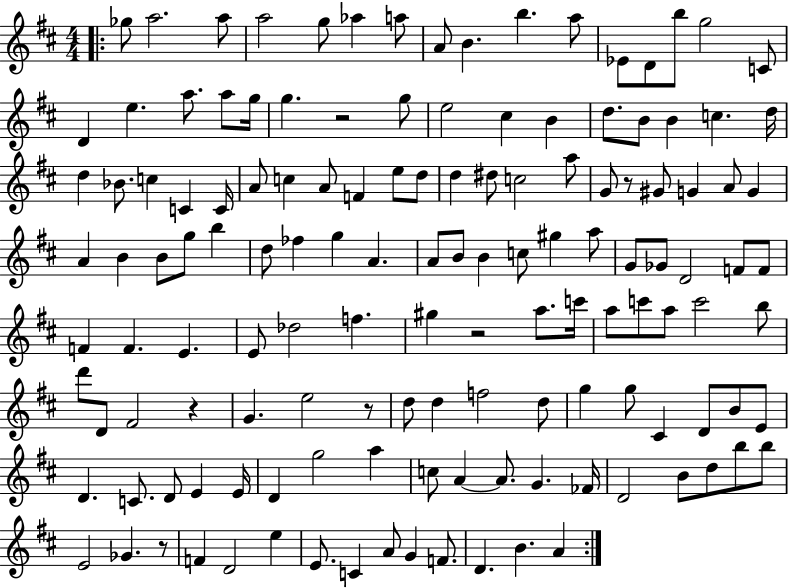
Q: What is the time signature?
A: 4/4